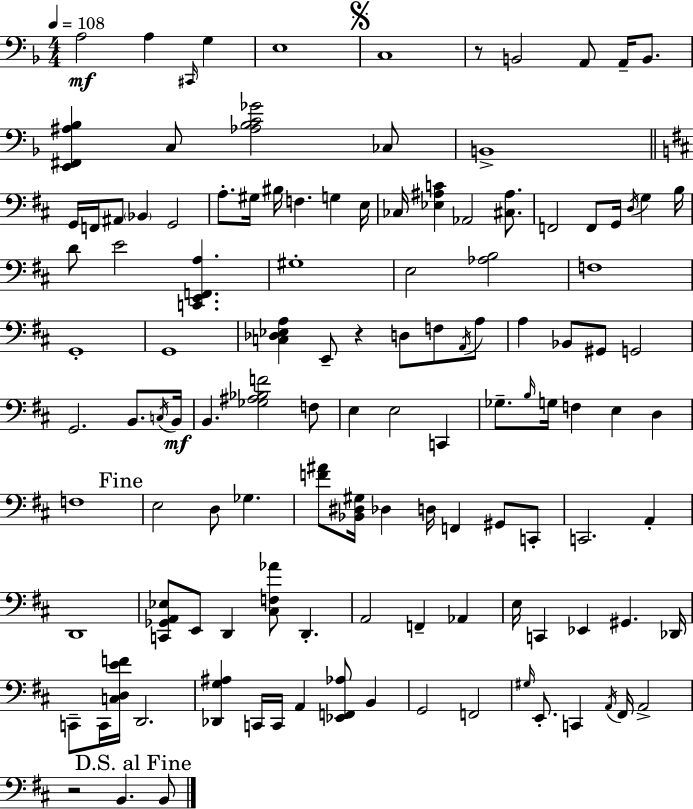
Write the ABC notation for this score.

X:1
T:
M:4/4
L:1/8
Q:1/4=108
K:Dm clef=bass
!mf!A,4 A,2 {^C,,/2} G,2 | E,8 !segno!| C,8 | z =B,,4 A,, !tenuto!A,,/2 =B,,3/2 |
[E,,^F,,^A,B,]2 C, [_A,B,C_G]4 _C, | !accent!=B,,8 ||
K:D clef=bass
G,,/2 =F,,/2 ^A,, _B,,2 G,,4 | .A,3/2 ^G,/2 ^B,/2 =F,3 =G,2 E,/2 | _C,/2 [_E,^A,=C]2 _A,,4 [^C,^A,]3/2 | =F,,4 =F,, G,,/2 {/D,/2} G,2 B,/2 |
D E4 [=C,,E,,=F,,A,]3 | .^G,8 | E,4 [_A,B,]4 | =F,8 |
.G,,8 | G,,8 | [=C,_D,_E,A,]2 !tenuto!=E,, z2 =D, =F, {/A,,/2} A, | A,2 _B,, ^G,, =G,,4 |
G,,6 B,,3/2 {/=C,/2} !mf!B,,/2 | B,,3 [_G,^A,_B,=F]4 =F, | E,2 E,4 =C,,2 | !tenuto!_G,3/2 {B,/2} =G,/2 =F,2 E,2 D,2 |
=F,8 "^Fine"| E,4 D, _G,3 | [=F^A] [_B,,^D,^G,]/2 _D,2 =D,/2 =F,,2 ^G,, .=C,, | =C,,6 .A,,2 |
D,,8 | [=C,,_G,,A,,_E,] =E,, D,,2 [^C,=F,_A] .D,,3 | A,,4 !tenuto!=F,,2 _A,,2 | E,/2 =C,,2 _E,,2 ^G,,3 _D,,/2 |
!tenuto!=C,, =C,,/2 [=C,D,E=F]/2 D,,6 | [_D,,G,^A,]2 =C,,/2 =C,,/2 =A,,2 [_E,,=F,,_A,] B,,2 | G,,4 =F,,4 | {^G,/2} .E,,3/2 =C,,2 {/A,,/2} F,,/2 !accent!A,,4 |
z4 B,,3 B,, "^D.S. al Fine"|]